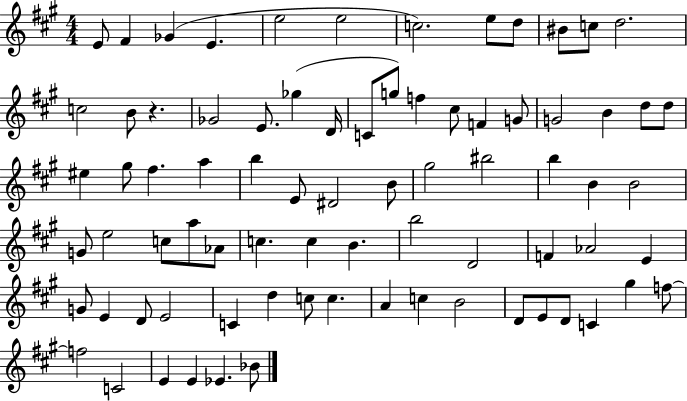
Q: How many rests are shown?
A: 1